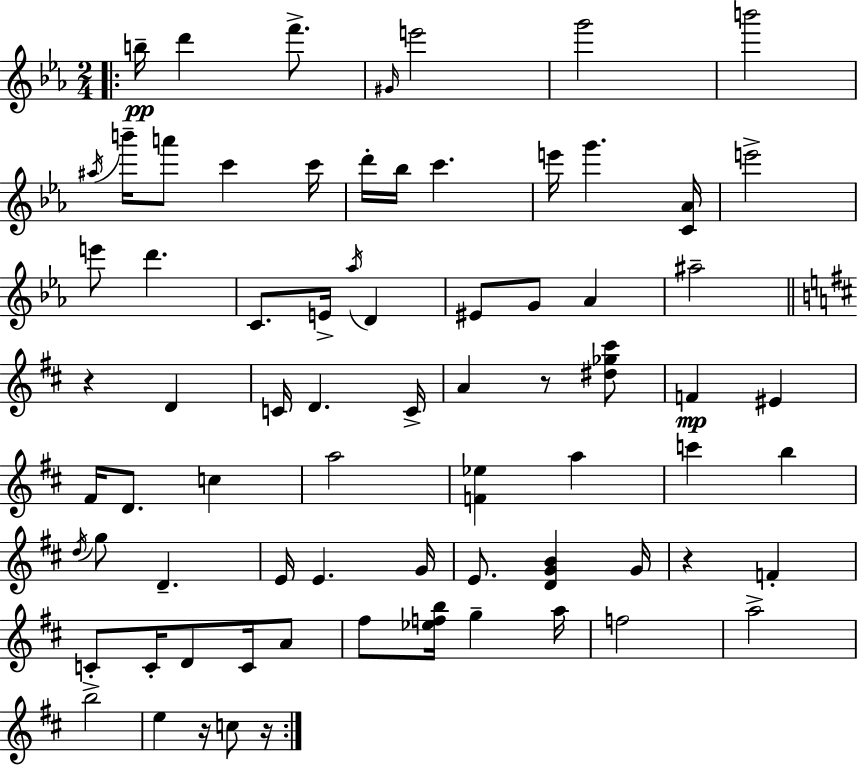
{
  \clef treble
  \numericTimeSignature
  \time 2/4
  \key ees \major
  \repeat volta 2 { \bar ".|:" b''16--\pp d'''4 f'''8.-> | \grace { gis'16 } e'''2 | g'''2 | b'''2 | \break \acciaccatura { ais''16 } b'''16-- a'''8 c'''4 c'''16 | d'''16-. bes''16 c'''4. | e'''16 g'''4. <c' aes'>16 | e'''2-> | \break e'''8 d'''4. | c'8. e'16-> \acciaccatura { aes''16 } d'4 | eis'8 g'8 aes'4 | ais''2-- | \break \bar "||" \break \key d \major r4 d'4 | c'16 d'4. c'16-> | a'4 r8 <dis'' ges'' cis'''>8 | f'4\mp eis'4 | \break fis'16 d'8. c''4 | a''2 | <f' ees''>4 a''4 | c'''4 b''4 | \break \acciaccatura { d''16 } g''8 d'4.-- | e'16 e'4. g'16 | e'8. <d' g' b'>4 g'16 | r4 f'4-. | \break c'8-. c'16-. d'8 c'16 a'8 | fis''8 <ees'' f'' b''>16 g''4-- a''16 | f''2 | a''2-> | \break b''2-> | e''4 r16 c''8 r16 | }
}